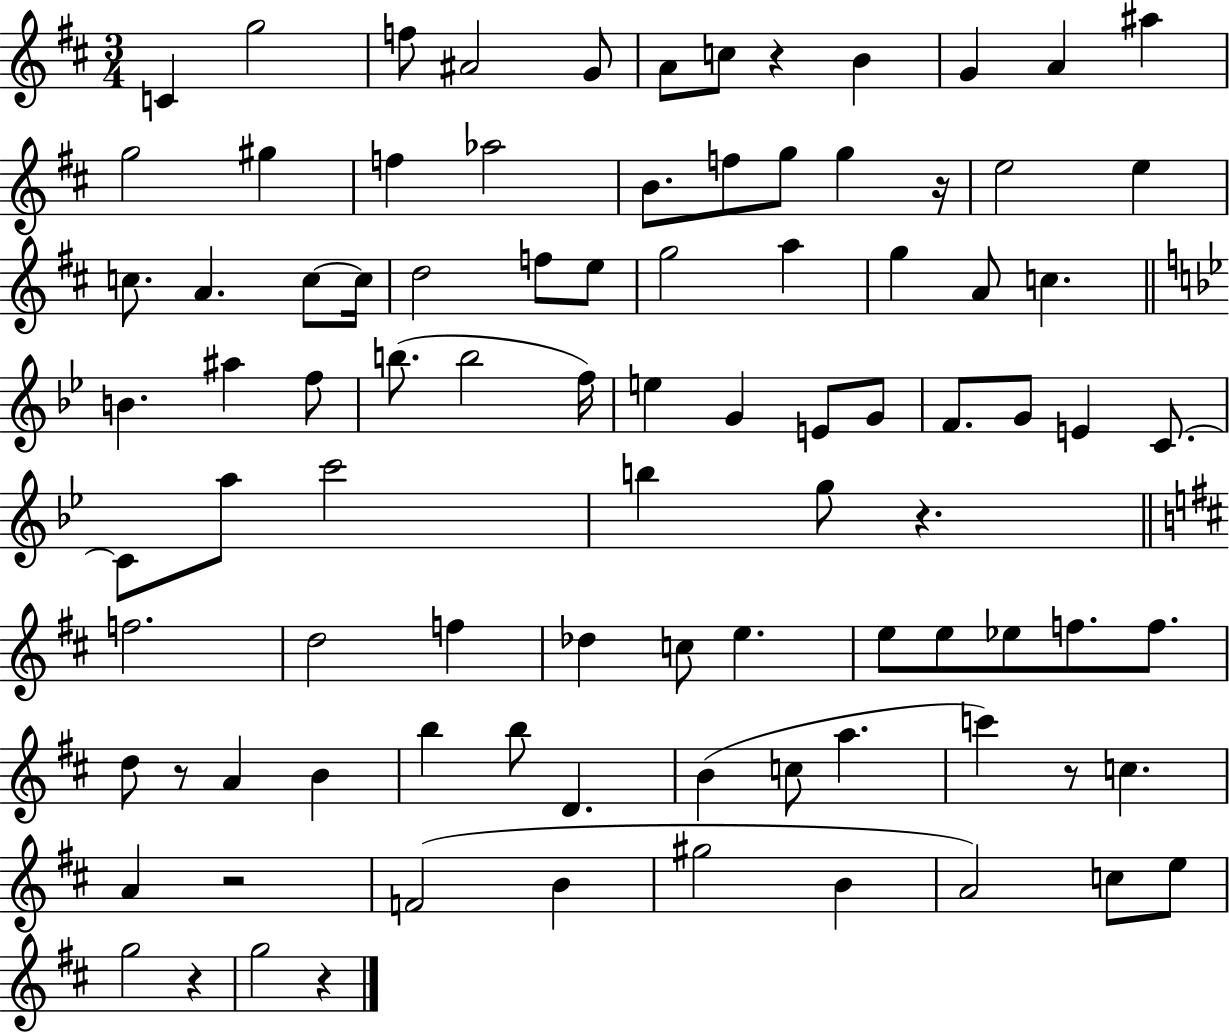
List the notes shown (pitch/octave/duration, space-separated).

C4/q G5/h F5/e A#4/h G4/e A4/e C5/e R/q B4/q G4/q A4/q A#5/q G5/h G#5/q F5/q Ab5/h B4/e. F5/e G5/e G5/q R/s E5/h E5/q C5/e. A4/q. C5/e C5/s D5/h F5/e E5/e G5/h A5/q G5/q A4/e C5/q. B4/q. A#5/q F5/e B5/e. B5/h F5/s E5/q G4/q E4/e G4/e F4/e. G4/e E4/q C4/e. C4/e A5/e C6/h B5/q G5/e R/q. F5/h. D5/h F5/q Db5/q C5/e E5/q. E5/e E5/e Eb5/e F5/e. F5/e. D5/e R/e A4/q B4/q B5/q B5/e D4/q. B4/q C5/e A5/q. C6/q R/e C5/q. A4/q R/h F4/h B4/q G#5/h B4/q A4/h C5/e E5/e G5/h R/q G5/h R/q